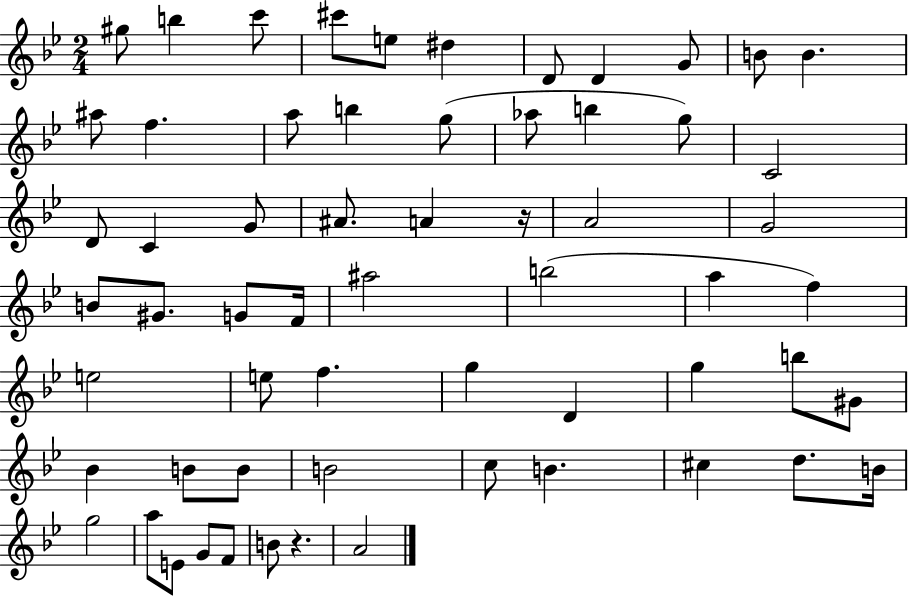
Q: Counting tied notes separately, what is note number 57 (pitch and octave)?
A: F4